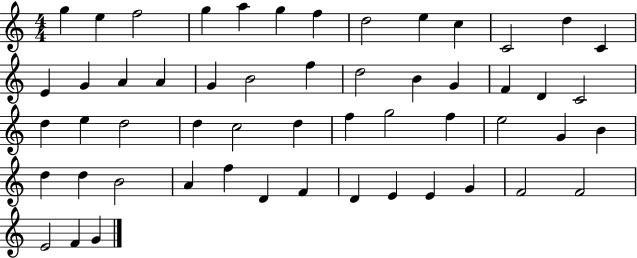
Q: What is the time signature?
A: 4/4